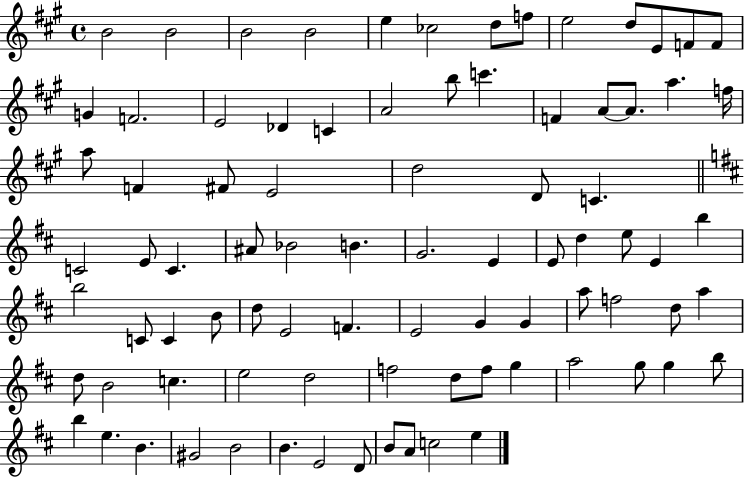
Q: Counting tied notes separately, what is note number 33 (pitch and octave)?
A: C4